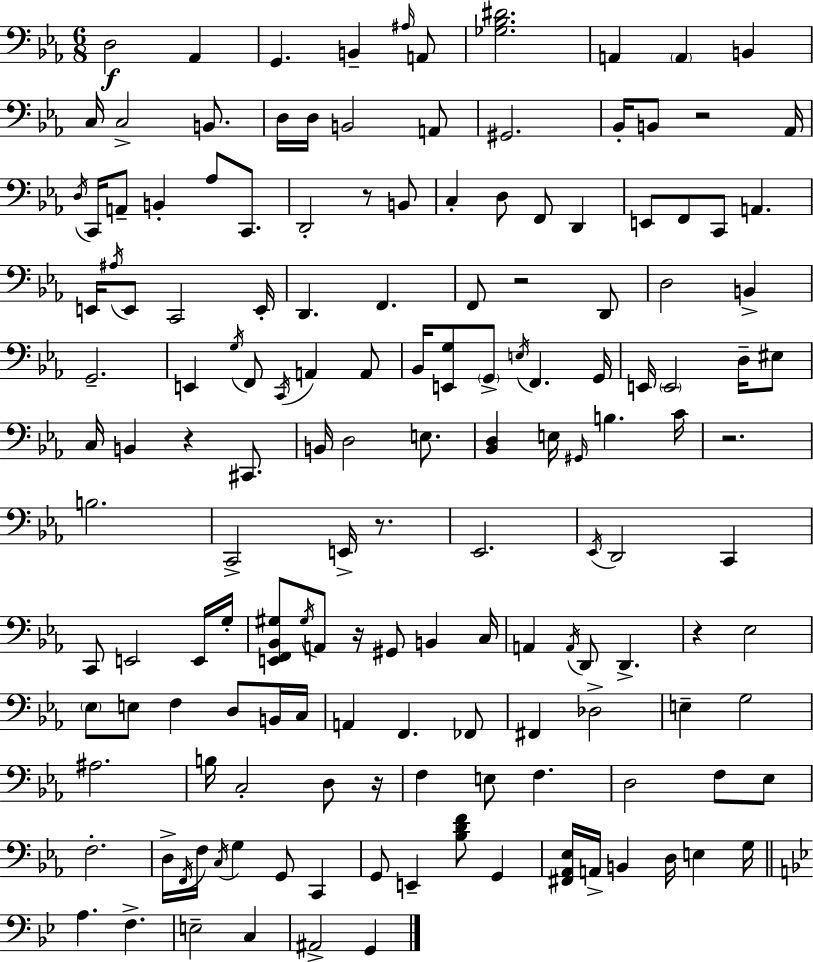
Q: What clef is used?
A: bass